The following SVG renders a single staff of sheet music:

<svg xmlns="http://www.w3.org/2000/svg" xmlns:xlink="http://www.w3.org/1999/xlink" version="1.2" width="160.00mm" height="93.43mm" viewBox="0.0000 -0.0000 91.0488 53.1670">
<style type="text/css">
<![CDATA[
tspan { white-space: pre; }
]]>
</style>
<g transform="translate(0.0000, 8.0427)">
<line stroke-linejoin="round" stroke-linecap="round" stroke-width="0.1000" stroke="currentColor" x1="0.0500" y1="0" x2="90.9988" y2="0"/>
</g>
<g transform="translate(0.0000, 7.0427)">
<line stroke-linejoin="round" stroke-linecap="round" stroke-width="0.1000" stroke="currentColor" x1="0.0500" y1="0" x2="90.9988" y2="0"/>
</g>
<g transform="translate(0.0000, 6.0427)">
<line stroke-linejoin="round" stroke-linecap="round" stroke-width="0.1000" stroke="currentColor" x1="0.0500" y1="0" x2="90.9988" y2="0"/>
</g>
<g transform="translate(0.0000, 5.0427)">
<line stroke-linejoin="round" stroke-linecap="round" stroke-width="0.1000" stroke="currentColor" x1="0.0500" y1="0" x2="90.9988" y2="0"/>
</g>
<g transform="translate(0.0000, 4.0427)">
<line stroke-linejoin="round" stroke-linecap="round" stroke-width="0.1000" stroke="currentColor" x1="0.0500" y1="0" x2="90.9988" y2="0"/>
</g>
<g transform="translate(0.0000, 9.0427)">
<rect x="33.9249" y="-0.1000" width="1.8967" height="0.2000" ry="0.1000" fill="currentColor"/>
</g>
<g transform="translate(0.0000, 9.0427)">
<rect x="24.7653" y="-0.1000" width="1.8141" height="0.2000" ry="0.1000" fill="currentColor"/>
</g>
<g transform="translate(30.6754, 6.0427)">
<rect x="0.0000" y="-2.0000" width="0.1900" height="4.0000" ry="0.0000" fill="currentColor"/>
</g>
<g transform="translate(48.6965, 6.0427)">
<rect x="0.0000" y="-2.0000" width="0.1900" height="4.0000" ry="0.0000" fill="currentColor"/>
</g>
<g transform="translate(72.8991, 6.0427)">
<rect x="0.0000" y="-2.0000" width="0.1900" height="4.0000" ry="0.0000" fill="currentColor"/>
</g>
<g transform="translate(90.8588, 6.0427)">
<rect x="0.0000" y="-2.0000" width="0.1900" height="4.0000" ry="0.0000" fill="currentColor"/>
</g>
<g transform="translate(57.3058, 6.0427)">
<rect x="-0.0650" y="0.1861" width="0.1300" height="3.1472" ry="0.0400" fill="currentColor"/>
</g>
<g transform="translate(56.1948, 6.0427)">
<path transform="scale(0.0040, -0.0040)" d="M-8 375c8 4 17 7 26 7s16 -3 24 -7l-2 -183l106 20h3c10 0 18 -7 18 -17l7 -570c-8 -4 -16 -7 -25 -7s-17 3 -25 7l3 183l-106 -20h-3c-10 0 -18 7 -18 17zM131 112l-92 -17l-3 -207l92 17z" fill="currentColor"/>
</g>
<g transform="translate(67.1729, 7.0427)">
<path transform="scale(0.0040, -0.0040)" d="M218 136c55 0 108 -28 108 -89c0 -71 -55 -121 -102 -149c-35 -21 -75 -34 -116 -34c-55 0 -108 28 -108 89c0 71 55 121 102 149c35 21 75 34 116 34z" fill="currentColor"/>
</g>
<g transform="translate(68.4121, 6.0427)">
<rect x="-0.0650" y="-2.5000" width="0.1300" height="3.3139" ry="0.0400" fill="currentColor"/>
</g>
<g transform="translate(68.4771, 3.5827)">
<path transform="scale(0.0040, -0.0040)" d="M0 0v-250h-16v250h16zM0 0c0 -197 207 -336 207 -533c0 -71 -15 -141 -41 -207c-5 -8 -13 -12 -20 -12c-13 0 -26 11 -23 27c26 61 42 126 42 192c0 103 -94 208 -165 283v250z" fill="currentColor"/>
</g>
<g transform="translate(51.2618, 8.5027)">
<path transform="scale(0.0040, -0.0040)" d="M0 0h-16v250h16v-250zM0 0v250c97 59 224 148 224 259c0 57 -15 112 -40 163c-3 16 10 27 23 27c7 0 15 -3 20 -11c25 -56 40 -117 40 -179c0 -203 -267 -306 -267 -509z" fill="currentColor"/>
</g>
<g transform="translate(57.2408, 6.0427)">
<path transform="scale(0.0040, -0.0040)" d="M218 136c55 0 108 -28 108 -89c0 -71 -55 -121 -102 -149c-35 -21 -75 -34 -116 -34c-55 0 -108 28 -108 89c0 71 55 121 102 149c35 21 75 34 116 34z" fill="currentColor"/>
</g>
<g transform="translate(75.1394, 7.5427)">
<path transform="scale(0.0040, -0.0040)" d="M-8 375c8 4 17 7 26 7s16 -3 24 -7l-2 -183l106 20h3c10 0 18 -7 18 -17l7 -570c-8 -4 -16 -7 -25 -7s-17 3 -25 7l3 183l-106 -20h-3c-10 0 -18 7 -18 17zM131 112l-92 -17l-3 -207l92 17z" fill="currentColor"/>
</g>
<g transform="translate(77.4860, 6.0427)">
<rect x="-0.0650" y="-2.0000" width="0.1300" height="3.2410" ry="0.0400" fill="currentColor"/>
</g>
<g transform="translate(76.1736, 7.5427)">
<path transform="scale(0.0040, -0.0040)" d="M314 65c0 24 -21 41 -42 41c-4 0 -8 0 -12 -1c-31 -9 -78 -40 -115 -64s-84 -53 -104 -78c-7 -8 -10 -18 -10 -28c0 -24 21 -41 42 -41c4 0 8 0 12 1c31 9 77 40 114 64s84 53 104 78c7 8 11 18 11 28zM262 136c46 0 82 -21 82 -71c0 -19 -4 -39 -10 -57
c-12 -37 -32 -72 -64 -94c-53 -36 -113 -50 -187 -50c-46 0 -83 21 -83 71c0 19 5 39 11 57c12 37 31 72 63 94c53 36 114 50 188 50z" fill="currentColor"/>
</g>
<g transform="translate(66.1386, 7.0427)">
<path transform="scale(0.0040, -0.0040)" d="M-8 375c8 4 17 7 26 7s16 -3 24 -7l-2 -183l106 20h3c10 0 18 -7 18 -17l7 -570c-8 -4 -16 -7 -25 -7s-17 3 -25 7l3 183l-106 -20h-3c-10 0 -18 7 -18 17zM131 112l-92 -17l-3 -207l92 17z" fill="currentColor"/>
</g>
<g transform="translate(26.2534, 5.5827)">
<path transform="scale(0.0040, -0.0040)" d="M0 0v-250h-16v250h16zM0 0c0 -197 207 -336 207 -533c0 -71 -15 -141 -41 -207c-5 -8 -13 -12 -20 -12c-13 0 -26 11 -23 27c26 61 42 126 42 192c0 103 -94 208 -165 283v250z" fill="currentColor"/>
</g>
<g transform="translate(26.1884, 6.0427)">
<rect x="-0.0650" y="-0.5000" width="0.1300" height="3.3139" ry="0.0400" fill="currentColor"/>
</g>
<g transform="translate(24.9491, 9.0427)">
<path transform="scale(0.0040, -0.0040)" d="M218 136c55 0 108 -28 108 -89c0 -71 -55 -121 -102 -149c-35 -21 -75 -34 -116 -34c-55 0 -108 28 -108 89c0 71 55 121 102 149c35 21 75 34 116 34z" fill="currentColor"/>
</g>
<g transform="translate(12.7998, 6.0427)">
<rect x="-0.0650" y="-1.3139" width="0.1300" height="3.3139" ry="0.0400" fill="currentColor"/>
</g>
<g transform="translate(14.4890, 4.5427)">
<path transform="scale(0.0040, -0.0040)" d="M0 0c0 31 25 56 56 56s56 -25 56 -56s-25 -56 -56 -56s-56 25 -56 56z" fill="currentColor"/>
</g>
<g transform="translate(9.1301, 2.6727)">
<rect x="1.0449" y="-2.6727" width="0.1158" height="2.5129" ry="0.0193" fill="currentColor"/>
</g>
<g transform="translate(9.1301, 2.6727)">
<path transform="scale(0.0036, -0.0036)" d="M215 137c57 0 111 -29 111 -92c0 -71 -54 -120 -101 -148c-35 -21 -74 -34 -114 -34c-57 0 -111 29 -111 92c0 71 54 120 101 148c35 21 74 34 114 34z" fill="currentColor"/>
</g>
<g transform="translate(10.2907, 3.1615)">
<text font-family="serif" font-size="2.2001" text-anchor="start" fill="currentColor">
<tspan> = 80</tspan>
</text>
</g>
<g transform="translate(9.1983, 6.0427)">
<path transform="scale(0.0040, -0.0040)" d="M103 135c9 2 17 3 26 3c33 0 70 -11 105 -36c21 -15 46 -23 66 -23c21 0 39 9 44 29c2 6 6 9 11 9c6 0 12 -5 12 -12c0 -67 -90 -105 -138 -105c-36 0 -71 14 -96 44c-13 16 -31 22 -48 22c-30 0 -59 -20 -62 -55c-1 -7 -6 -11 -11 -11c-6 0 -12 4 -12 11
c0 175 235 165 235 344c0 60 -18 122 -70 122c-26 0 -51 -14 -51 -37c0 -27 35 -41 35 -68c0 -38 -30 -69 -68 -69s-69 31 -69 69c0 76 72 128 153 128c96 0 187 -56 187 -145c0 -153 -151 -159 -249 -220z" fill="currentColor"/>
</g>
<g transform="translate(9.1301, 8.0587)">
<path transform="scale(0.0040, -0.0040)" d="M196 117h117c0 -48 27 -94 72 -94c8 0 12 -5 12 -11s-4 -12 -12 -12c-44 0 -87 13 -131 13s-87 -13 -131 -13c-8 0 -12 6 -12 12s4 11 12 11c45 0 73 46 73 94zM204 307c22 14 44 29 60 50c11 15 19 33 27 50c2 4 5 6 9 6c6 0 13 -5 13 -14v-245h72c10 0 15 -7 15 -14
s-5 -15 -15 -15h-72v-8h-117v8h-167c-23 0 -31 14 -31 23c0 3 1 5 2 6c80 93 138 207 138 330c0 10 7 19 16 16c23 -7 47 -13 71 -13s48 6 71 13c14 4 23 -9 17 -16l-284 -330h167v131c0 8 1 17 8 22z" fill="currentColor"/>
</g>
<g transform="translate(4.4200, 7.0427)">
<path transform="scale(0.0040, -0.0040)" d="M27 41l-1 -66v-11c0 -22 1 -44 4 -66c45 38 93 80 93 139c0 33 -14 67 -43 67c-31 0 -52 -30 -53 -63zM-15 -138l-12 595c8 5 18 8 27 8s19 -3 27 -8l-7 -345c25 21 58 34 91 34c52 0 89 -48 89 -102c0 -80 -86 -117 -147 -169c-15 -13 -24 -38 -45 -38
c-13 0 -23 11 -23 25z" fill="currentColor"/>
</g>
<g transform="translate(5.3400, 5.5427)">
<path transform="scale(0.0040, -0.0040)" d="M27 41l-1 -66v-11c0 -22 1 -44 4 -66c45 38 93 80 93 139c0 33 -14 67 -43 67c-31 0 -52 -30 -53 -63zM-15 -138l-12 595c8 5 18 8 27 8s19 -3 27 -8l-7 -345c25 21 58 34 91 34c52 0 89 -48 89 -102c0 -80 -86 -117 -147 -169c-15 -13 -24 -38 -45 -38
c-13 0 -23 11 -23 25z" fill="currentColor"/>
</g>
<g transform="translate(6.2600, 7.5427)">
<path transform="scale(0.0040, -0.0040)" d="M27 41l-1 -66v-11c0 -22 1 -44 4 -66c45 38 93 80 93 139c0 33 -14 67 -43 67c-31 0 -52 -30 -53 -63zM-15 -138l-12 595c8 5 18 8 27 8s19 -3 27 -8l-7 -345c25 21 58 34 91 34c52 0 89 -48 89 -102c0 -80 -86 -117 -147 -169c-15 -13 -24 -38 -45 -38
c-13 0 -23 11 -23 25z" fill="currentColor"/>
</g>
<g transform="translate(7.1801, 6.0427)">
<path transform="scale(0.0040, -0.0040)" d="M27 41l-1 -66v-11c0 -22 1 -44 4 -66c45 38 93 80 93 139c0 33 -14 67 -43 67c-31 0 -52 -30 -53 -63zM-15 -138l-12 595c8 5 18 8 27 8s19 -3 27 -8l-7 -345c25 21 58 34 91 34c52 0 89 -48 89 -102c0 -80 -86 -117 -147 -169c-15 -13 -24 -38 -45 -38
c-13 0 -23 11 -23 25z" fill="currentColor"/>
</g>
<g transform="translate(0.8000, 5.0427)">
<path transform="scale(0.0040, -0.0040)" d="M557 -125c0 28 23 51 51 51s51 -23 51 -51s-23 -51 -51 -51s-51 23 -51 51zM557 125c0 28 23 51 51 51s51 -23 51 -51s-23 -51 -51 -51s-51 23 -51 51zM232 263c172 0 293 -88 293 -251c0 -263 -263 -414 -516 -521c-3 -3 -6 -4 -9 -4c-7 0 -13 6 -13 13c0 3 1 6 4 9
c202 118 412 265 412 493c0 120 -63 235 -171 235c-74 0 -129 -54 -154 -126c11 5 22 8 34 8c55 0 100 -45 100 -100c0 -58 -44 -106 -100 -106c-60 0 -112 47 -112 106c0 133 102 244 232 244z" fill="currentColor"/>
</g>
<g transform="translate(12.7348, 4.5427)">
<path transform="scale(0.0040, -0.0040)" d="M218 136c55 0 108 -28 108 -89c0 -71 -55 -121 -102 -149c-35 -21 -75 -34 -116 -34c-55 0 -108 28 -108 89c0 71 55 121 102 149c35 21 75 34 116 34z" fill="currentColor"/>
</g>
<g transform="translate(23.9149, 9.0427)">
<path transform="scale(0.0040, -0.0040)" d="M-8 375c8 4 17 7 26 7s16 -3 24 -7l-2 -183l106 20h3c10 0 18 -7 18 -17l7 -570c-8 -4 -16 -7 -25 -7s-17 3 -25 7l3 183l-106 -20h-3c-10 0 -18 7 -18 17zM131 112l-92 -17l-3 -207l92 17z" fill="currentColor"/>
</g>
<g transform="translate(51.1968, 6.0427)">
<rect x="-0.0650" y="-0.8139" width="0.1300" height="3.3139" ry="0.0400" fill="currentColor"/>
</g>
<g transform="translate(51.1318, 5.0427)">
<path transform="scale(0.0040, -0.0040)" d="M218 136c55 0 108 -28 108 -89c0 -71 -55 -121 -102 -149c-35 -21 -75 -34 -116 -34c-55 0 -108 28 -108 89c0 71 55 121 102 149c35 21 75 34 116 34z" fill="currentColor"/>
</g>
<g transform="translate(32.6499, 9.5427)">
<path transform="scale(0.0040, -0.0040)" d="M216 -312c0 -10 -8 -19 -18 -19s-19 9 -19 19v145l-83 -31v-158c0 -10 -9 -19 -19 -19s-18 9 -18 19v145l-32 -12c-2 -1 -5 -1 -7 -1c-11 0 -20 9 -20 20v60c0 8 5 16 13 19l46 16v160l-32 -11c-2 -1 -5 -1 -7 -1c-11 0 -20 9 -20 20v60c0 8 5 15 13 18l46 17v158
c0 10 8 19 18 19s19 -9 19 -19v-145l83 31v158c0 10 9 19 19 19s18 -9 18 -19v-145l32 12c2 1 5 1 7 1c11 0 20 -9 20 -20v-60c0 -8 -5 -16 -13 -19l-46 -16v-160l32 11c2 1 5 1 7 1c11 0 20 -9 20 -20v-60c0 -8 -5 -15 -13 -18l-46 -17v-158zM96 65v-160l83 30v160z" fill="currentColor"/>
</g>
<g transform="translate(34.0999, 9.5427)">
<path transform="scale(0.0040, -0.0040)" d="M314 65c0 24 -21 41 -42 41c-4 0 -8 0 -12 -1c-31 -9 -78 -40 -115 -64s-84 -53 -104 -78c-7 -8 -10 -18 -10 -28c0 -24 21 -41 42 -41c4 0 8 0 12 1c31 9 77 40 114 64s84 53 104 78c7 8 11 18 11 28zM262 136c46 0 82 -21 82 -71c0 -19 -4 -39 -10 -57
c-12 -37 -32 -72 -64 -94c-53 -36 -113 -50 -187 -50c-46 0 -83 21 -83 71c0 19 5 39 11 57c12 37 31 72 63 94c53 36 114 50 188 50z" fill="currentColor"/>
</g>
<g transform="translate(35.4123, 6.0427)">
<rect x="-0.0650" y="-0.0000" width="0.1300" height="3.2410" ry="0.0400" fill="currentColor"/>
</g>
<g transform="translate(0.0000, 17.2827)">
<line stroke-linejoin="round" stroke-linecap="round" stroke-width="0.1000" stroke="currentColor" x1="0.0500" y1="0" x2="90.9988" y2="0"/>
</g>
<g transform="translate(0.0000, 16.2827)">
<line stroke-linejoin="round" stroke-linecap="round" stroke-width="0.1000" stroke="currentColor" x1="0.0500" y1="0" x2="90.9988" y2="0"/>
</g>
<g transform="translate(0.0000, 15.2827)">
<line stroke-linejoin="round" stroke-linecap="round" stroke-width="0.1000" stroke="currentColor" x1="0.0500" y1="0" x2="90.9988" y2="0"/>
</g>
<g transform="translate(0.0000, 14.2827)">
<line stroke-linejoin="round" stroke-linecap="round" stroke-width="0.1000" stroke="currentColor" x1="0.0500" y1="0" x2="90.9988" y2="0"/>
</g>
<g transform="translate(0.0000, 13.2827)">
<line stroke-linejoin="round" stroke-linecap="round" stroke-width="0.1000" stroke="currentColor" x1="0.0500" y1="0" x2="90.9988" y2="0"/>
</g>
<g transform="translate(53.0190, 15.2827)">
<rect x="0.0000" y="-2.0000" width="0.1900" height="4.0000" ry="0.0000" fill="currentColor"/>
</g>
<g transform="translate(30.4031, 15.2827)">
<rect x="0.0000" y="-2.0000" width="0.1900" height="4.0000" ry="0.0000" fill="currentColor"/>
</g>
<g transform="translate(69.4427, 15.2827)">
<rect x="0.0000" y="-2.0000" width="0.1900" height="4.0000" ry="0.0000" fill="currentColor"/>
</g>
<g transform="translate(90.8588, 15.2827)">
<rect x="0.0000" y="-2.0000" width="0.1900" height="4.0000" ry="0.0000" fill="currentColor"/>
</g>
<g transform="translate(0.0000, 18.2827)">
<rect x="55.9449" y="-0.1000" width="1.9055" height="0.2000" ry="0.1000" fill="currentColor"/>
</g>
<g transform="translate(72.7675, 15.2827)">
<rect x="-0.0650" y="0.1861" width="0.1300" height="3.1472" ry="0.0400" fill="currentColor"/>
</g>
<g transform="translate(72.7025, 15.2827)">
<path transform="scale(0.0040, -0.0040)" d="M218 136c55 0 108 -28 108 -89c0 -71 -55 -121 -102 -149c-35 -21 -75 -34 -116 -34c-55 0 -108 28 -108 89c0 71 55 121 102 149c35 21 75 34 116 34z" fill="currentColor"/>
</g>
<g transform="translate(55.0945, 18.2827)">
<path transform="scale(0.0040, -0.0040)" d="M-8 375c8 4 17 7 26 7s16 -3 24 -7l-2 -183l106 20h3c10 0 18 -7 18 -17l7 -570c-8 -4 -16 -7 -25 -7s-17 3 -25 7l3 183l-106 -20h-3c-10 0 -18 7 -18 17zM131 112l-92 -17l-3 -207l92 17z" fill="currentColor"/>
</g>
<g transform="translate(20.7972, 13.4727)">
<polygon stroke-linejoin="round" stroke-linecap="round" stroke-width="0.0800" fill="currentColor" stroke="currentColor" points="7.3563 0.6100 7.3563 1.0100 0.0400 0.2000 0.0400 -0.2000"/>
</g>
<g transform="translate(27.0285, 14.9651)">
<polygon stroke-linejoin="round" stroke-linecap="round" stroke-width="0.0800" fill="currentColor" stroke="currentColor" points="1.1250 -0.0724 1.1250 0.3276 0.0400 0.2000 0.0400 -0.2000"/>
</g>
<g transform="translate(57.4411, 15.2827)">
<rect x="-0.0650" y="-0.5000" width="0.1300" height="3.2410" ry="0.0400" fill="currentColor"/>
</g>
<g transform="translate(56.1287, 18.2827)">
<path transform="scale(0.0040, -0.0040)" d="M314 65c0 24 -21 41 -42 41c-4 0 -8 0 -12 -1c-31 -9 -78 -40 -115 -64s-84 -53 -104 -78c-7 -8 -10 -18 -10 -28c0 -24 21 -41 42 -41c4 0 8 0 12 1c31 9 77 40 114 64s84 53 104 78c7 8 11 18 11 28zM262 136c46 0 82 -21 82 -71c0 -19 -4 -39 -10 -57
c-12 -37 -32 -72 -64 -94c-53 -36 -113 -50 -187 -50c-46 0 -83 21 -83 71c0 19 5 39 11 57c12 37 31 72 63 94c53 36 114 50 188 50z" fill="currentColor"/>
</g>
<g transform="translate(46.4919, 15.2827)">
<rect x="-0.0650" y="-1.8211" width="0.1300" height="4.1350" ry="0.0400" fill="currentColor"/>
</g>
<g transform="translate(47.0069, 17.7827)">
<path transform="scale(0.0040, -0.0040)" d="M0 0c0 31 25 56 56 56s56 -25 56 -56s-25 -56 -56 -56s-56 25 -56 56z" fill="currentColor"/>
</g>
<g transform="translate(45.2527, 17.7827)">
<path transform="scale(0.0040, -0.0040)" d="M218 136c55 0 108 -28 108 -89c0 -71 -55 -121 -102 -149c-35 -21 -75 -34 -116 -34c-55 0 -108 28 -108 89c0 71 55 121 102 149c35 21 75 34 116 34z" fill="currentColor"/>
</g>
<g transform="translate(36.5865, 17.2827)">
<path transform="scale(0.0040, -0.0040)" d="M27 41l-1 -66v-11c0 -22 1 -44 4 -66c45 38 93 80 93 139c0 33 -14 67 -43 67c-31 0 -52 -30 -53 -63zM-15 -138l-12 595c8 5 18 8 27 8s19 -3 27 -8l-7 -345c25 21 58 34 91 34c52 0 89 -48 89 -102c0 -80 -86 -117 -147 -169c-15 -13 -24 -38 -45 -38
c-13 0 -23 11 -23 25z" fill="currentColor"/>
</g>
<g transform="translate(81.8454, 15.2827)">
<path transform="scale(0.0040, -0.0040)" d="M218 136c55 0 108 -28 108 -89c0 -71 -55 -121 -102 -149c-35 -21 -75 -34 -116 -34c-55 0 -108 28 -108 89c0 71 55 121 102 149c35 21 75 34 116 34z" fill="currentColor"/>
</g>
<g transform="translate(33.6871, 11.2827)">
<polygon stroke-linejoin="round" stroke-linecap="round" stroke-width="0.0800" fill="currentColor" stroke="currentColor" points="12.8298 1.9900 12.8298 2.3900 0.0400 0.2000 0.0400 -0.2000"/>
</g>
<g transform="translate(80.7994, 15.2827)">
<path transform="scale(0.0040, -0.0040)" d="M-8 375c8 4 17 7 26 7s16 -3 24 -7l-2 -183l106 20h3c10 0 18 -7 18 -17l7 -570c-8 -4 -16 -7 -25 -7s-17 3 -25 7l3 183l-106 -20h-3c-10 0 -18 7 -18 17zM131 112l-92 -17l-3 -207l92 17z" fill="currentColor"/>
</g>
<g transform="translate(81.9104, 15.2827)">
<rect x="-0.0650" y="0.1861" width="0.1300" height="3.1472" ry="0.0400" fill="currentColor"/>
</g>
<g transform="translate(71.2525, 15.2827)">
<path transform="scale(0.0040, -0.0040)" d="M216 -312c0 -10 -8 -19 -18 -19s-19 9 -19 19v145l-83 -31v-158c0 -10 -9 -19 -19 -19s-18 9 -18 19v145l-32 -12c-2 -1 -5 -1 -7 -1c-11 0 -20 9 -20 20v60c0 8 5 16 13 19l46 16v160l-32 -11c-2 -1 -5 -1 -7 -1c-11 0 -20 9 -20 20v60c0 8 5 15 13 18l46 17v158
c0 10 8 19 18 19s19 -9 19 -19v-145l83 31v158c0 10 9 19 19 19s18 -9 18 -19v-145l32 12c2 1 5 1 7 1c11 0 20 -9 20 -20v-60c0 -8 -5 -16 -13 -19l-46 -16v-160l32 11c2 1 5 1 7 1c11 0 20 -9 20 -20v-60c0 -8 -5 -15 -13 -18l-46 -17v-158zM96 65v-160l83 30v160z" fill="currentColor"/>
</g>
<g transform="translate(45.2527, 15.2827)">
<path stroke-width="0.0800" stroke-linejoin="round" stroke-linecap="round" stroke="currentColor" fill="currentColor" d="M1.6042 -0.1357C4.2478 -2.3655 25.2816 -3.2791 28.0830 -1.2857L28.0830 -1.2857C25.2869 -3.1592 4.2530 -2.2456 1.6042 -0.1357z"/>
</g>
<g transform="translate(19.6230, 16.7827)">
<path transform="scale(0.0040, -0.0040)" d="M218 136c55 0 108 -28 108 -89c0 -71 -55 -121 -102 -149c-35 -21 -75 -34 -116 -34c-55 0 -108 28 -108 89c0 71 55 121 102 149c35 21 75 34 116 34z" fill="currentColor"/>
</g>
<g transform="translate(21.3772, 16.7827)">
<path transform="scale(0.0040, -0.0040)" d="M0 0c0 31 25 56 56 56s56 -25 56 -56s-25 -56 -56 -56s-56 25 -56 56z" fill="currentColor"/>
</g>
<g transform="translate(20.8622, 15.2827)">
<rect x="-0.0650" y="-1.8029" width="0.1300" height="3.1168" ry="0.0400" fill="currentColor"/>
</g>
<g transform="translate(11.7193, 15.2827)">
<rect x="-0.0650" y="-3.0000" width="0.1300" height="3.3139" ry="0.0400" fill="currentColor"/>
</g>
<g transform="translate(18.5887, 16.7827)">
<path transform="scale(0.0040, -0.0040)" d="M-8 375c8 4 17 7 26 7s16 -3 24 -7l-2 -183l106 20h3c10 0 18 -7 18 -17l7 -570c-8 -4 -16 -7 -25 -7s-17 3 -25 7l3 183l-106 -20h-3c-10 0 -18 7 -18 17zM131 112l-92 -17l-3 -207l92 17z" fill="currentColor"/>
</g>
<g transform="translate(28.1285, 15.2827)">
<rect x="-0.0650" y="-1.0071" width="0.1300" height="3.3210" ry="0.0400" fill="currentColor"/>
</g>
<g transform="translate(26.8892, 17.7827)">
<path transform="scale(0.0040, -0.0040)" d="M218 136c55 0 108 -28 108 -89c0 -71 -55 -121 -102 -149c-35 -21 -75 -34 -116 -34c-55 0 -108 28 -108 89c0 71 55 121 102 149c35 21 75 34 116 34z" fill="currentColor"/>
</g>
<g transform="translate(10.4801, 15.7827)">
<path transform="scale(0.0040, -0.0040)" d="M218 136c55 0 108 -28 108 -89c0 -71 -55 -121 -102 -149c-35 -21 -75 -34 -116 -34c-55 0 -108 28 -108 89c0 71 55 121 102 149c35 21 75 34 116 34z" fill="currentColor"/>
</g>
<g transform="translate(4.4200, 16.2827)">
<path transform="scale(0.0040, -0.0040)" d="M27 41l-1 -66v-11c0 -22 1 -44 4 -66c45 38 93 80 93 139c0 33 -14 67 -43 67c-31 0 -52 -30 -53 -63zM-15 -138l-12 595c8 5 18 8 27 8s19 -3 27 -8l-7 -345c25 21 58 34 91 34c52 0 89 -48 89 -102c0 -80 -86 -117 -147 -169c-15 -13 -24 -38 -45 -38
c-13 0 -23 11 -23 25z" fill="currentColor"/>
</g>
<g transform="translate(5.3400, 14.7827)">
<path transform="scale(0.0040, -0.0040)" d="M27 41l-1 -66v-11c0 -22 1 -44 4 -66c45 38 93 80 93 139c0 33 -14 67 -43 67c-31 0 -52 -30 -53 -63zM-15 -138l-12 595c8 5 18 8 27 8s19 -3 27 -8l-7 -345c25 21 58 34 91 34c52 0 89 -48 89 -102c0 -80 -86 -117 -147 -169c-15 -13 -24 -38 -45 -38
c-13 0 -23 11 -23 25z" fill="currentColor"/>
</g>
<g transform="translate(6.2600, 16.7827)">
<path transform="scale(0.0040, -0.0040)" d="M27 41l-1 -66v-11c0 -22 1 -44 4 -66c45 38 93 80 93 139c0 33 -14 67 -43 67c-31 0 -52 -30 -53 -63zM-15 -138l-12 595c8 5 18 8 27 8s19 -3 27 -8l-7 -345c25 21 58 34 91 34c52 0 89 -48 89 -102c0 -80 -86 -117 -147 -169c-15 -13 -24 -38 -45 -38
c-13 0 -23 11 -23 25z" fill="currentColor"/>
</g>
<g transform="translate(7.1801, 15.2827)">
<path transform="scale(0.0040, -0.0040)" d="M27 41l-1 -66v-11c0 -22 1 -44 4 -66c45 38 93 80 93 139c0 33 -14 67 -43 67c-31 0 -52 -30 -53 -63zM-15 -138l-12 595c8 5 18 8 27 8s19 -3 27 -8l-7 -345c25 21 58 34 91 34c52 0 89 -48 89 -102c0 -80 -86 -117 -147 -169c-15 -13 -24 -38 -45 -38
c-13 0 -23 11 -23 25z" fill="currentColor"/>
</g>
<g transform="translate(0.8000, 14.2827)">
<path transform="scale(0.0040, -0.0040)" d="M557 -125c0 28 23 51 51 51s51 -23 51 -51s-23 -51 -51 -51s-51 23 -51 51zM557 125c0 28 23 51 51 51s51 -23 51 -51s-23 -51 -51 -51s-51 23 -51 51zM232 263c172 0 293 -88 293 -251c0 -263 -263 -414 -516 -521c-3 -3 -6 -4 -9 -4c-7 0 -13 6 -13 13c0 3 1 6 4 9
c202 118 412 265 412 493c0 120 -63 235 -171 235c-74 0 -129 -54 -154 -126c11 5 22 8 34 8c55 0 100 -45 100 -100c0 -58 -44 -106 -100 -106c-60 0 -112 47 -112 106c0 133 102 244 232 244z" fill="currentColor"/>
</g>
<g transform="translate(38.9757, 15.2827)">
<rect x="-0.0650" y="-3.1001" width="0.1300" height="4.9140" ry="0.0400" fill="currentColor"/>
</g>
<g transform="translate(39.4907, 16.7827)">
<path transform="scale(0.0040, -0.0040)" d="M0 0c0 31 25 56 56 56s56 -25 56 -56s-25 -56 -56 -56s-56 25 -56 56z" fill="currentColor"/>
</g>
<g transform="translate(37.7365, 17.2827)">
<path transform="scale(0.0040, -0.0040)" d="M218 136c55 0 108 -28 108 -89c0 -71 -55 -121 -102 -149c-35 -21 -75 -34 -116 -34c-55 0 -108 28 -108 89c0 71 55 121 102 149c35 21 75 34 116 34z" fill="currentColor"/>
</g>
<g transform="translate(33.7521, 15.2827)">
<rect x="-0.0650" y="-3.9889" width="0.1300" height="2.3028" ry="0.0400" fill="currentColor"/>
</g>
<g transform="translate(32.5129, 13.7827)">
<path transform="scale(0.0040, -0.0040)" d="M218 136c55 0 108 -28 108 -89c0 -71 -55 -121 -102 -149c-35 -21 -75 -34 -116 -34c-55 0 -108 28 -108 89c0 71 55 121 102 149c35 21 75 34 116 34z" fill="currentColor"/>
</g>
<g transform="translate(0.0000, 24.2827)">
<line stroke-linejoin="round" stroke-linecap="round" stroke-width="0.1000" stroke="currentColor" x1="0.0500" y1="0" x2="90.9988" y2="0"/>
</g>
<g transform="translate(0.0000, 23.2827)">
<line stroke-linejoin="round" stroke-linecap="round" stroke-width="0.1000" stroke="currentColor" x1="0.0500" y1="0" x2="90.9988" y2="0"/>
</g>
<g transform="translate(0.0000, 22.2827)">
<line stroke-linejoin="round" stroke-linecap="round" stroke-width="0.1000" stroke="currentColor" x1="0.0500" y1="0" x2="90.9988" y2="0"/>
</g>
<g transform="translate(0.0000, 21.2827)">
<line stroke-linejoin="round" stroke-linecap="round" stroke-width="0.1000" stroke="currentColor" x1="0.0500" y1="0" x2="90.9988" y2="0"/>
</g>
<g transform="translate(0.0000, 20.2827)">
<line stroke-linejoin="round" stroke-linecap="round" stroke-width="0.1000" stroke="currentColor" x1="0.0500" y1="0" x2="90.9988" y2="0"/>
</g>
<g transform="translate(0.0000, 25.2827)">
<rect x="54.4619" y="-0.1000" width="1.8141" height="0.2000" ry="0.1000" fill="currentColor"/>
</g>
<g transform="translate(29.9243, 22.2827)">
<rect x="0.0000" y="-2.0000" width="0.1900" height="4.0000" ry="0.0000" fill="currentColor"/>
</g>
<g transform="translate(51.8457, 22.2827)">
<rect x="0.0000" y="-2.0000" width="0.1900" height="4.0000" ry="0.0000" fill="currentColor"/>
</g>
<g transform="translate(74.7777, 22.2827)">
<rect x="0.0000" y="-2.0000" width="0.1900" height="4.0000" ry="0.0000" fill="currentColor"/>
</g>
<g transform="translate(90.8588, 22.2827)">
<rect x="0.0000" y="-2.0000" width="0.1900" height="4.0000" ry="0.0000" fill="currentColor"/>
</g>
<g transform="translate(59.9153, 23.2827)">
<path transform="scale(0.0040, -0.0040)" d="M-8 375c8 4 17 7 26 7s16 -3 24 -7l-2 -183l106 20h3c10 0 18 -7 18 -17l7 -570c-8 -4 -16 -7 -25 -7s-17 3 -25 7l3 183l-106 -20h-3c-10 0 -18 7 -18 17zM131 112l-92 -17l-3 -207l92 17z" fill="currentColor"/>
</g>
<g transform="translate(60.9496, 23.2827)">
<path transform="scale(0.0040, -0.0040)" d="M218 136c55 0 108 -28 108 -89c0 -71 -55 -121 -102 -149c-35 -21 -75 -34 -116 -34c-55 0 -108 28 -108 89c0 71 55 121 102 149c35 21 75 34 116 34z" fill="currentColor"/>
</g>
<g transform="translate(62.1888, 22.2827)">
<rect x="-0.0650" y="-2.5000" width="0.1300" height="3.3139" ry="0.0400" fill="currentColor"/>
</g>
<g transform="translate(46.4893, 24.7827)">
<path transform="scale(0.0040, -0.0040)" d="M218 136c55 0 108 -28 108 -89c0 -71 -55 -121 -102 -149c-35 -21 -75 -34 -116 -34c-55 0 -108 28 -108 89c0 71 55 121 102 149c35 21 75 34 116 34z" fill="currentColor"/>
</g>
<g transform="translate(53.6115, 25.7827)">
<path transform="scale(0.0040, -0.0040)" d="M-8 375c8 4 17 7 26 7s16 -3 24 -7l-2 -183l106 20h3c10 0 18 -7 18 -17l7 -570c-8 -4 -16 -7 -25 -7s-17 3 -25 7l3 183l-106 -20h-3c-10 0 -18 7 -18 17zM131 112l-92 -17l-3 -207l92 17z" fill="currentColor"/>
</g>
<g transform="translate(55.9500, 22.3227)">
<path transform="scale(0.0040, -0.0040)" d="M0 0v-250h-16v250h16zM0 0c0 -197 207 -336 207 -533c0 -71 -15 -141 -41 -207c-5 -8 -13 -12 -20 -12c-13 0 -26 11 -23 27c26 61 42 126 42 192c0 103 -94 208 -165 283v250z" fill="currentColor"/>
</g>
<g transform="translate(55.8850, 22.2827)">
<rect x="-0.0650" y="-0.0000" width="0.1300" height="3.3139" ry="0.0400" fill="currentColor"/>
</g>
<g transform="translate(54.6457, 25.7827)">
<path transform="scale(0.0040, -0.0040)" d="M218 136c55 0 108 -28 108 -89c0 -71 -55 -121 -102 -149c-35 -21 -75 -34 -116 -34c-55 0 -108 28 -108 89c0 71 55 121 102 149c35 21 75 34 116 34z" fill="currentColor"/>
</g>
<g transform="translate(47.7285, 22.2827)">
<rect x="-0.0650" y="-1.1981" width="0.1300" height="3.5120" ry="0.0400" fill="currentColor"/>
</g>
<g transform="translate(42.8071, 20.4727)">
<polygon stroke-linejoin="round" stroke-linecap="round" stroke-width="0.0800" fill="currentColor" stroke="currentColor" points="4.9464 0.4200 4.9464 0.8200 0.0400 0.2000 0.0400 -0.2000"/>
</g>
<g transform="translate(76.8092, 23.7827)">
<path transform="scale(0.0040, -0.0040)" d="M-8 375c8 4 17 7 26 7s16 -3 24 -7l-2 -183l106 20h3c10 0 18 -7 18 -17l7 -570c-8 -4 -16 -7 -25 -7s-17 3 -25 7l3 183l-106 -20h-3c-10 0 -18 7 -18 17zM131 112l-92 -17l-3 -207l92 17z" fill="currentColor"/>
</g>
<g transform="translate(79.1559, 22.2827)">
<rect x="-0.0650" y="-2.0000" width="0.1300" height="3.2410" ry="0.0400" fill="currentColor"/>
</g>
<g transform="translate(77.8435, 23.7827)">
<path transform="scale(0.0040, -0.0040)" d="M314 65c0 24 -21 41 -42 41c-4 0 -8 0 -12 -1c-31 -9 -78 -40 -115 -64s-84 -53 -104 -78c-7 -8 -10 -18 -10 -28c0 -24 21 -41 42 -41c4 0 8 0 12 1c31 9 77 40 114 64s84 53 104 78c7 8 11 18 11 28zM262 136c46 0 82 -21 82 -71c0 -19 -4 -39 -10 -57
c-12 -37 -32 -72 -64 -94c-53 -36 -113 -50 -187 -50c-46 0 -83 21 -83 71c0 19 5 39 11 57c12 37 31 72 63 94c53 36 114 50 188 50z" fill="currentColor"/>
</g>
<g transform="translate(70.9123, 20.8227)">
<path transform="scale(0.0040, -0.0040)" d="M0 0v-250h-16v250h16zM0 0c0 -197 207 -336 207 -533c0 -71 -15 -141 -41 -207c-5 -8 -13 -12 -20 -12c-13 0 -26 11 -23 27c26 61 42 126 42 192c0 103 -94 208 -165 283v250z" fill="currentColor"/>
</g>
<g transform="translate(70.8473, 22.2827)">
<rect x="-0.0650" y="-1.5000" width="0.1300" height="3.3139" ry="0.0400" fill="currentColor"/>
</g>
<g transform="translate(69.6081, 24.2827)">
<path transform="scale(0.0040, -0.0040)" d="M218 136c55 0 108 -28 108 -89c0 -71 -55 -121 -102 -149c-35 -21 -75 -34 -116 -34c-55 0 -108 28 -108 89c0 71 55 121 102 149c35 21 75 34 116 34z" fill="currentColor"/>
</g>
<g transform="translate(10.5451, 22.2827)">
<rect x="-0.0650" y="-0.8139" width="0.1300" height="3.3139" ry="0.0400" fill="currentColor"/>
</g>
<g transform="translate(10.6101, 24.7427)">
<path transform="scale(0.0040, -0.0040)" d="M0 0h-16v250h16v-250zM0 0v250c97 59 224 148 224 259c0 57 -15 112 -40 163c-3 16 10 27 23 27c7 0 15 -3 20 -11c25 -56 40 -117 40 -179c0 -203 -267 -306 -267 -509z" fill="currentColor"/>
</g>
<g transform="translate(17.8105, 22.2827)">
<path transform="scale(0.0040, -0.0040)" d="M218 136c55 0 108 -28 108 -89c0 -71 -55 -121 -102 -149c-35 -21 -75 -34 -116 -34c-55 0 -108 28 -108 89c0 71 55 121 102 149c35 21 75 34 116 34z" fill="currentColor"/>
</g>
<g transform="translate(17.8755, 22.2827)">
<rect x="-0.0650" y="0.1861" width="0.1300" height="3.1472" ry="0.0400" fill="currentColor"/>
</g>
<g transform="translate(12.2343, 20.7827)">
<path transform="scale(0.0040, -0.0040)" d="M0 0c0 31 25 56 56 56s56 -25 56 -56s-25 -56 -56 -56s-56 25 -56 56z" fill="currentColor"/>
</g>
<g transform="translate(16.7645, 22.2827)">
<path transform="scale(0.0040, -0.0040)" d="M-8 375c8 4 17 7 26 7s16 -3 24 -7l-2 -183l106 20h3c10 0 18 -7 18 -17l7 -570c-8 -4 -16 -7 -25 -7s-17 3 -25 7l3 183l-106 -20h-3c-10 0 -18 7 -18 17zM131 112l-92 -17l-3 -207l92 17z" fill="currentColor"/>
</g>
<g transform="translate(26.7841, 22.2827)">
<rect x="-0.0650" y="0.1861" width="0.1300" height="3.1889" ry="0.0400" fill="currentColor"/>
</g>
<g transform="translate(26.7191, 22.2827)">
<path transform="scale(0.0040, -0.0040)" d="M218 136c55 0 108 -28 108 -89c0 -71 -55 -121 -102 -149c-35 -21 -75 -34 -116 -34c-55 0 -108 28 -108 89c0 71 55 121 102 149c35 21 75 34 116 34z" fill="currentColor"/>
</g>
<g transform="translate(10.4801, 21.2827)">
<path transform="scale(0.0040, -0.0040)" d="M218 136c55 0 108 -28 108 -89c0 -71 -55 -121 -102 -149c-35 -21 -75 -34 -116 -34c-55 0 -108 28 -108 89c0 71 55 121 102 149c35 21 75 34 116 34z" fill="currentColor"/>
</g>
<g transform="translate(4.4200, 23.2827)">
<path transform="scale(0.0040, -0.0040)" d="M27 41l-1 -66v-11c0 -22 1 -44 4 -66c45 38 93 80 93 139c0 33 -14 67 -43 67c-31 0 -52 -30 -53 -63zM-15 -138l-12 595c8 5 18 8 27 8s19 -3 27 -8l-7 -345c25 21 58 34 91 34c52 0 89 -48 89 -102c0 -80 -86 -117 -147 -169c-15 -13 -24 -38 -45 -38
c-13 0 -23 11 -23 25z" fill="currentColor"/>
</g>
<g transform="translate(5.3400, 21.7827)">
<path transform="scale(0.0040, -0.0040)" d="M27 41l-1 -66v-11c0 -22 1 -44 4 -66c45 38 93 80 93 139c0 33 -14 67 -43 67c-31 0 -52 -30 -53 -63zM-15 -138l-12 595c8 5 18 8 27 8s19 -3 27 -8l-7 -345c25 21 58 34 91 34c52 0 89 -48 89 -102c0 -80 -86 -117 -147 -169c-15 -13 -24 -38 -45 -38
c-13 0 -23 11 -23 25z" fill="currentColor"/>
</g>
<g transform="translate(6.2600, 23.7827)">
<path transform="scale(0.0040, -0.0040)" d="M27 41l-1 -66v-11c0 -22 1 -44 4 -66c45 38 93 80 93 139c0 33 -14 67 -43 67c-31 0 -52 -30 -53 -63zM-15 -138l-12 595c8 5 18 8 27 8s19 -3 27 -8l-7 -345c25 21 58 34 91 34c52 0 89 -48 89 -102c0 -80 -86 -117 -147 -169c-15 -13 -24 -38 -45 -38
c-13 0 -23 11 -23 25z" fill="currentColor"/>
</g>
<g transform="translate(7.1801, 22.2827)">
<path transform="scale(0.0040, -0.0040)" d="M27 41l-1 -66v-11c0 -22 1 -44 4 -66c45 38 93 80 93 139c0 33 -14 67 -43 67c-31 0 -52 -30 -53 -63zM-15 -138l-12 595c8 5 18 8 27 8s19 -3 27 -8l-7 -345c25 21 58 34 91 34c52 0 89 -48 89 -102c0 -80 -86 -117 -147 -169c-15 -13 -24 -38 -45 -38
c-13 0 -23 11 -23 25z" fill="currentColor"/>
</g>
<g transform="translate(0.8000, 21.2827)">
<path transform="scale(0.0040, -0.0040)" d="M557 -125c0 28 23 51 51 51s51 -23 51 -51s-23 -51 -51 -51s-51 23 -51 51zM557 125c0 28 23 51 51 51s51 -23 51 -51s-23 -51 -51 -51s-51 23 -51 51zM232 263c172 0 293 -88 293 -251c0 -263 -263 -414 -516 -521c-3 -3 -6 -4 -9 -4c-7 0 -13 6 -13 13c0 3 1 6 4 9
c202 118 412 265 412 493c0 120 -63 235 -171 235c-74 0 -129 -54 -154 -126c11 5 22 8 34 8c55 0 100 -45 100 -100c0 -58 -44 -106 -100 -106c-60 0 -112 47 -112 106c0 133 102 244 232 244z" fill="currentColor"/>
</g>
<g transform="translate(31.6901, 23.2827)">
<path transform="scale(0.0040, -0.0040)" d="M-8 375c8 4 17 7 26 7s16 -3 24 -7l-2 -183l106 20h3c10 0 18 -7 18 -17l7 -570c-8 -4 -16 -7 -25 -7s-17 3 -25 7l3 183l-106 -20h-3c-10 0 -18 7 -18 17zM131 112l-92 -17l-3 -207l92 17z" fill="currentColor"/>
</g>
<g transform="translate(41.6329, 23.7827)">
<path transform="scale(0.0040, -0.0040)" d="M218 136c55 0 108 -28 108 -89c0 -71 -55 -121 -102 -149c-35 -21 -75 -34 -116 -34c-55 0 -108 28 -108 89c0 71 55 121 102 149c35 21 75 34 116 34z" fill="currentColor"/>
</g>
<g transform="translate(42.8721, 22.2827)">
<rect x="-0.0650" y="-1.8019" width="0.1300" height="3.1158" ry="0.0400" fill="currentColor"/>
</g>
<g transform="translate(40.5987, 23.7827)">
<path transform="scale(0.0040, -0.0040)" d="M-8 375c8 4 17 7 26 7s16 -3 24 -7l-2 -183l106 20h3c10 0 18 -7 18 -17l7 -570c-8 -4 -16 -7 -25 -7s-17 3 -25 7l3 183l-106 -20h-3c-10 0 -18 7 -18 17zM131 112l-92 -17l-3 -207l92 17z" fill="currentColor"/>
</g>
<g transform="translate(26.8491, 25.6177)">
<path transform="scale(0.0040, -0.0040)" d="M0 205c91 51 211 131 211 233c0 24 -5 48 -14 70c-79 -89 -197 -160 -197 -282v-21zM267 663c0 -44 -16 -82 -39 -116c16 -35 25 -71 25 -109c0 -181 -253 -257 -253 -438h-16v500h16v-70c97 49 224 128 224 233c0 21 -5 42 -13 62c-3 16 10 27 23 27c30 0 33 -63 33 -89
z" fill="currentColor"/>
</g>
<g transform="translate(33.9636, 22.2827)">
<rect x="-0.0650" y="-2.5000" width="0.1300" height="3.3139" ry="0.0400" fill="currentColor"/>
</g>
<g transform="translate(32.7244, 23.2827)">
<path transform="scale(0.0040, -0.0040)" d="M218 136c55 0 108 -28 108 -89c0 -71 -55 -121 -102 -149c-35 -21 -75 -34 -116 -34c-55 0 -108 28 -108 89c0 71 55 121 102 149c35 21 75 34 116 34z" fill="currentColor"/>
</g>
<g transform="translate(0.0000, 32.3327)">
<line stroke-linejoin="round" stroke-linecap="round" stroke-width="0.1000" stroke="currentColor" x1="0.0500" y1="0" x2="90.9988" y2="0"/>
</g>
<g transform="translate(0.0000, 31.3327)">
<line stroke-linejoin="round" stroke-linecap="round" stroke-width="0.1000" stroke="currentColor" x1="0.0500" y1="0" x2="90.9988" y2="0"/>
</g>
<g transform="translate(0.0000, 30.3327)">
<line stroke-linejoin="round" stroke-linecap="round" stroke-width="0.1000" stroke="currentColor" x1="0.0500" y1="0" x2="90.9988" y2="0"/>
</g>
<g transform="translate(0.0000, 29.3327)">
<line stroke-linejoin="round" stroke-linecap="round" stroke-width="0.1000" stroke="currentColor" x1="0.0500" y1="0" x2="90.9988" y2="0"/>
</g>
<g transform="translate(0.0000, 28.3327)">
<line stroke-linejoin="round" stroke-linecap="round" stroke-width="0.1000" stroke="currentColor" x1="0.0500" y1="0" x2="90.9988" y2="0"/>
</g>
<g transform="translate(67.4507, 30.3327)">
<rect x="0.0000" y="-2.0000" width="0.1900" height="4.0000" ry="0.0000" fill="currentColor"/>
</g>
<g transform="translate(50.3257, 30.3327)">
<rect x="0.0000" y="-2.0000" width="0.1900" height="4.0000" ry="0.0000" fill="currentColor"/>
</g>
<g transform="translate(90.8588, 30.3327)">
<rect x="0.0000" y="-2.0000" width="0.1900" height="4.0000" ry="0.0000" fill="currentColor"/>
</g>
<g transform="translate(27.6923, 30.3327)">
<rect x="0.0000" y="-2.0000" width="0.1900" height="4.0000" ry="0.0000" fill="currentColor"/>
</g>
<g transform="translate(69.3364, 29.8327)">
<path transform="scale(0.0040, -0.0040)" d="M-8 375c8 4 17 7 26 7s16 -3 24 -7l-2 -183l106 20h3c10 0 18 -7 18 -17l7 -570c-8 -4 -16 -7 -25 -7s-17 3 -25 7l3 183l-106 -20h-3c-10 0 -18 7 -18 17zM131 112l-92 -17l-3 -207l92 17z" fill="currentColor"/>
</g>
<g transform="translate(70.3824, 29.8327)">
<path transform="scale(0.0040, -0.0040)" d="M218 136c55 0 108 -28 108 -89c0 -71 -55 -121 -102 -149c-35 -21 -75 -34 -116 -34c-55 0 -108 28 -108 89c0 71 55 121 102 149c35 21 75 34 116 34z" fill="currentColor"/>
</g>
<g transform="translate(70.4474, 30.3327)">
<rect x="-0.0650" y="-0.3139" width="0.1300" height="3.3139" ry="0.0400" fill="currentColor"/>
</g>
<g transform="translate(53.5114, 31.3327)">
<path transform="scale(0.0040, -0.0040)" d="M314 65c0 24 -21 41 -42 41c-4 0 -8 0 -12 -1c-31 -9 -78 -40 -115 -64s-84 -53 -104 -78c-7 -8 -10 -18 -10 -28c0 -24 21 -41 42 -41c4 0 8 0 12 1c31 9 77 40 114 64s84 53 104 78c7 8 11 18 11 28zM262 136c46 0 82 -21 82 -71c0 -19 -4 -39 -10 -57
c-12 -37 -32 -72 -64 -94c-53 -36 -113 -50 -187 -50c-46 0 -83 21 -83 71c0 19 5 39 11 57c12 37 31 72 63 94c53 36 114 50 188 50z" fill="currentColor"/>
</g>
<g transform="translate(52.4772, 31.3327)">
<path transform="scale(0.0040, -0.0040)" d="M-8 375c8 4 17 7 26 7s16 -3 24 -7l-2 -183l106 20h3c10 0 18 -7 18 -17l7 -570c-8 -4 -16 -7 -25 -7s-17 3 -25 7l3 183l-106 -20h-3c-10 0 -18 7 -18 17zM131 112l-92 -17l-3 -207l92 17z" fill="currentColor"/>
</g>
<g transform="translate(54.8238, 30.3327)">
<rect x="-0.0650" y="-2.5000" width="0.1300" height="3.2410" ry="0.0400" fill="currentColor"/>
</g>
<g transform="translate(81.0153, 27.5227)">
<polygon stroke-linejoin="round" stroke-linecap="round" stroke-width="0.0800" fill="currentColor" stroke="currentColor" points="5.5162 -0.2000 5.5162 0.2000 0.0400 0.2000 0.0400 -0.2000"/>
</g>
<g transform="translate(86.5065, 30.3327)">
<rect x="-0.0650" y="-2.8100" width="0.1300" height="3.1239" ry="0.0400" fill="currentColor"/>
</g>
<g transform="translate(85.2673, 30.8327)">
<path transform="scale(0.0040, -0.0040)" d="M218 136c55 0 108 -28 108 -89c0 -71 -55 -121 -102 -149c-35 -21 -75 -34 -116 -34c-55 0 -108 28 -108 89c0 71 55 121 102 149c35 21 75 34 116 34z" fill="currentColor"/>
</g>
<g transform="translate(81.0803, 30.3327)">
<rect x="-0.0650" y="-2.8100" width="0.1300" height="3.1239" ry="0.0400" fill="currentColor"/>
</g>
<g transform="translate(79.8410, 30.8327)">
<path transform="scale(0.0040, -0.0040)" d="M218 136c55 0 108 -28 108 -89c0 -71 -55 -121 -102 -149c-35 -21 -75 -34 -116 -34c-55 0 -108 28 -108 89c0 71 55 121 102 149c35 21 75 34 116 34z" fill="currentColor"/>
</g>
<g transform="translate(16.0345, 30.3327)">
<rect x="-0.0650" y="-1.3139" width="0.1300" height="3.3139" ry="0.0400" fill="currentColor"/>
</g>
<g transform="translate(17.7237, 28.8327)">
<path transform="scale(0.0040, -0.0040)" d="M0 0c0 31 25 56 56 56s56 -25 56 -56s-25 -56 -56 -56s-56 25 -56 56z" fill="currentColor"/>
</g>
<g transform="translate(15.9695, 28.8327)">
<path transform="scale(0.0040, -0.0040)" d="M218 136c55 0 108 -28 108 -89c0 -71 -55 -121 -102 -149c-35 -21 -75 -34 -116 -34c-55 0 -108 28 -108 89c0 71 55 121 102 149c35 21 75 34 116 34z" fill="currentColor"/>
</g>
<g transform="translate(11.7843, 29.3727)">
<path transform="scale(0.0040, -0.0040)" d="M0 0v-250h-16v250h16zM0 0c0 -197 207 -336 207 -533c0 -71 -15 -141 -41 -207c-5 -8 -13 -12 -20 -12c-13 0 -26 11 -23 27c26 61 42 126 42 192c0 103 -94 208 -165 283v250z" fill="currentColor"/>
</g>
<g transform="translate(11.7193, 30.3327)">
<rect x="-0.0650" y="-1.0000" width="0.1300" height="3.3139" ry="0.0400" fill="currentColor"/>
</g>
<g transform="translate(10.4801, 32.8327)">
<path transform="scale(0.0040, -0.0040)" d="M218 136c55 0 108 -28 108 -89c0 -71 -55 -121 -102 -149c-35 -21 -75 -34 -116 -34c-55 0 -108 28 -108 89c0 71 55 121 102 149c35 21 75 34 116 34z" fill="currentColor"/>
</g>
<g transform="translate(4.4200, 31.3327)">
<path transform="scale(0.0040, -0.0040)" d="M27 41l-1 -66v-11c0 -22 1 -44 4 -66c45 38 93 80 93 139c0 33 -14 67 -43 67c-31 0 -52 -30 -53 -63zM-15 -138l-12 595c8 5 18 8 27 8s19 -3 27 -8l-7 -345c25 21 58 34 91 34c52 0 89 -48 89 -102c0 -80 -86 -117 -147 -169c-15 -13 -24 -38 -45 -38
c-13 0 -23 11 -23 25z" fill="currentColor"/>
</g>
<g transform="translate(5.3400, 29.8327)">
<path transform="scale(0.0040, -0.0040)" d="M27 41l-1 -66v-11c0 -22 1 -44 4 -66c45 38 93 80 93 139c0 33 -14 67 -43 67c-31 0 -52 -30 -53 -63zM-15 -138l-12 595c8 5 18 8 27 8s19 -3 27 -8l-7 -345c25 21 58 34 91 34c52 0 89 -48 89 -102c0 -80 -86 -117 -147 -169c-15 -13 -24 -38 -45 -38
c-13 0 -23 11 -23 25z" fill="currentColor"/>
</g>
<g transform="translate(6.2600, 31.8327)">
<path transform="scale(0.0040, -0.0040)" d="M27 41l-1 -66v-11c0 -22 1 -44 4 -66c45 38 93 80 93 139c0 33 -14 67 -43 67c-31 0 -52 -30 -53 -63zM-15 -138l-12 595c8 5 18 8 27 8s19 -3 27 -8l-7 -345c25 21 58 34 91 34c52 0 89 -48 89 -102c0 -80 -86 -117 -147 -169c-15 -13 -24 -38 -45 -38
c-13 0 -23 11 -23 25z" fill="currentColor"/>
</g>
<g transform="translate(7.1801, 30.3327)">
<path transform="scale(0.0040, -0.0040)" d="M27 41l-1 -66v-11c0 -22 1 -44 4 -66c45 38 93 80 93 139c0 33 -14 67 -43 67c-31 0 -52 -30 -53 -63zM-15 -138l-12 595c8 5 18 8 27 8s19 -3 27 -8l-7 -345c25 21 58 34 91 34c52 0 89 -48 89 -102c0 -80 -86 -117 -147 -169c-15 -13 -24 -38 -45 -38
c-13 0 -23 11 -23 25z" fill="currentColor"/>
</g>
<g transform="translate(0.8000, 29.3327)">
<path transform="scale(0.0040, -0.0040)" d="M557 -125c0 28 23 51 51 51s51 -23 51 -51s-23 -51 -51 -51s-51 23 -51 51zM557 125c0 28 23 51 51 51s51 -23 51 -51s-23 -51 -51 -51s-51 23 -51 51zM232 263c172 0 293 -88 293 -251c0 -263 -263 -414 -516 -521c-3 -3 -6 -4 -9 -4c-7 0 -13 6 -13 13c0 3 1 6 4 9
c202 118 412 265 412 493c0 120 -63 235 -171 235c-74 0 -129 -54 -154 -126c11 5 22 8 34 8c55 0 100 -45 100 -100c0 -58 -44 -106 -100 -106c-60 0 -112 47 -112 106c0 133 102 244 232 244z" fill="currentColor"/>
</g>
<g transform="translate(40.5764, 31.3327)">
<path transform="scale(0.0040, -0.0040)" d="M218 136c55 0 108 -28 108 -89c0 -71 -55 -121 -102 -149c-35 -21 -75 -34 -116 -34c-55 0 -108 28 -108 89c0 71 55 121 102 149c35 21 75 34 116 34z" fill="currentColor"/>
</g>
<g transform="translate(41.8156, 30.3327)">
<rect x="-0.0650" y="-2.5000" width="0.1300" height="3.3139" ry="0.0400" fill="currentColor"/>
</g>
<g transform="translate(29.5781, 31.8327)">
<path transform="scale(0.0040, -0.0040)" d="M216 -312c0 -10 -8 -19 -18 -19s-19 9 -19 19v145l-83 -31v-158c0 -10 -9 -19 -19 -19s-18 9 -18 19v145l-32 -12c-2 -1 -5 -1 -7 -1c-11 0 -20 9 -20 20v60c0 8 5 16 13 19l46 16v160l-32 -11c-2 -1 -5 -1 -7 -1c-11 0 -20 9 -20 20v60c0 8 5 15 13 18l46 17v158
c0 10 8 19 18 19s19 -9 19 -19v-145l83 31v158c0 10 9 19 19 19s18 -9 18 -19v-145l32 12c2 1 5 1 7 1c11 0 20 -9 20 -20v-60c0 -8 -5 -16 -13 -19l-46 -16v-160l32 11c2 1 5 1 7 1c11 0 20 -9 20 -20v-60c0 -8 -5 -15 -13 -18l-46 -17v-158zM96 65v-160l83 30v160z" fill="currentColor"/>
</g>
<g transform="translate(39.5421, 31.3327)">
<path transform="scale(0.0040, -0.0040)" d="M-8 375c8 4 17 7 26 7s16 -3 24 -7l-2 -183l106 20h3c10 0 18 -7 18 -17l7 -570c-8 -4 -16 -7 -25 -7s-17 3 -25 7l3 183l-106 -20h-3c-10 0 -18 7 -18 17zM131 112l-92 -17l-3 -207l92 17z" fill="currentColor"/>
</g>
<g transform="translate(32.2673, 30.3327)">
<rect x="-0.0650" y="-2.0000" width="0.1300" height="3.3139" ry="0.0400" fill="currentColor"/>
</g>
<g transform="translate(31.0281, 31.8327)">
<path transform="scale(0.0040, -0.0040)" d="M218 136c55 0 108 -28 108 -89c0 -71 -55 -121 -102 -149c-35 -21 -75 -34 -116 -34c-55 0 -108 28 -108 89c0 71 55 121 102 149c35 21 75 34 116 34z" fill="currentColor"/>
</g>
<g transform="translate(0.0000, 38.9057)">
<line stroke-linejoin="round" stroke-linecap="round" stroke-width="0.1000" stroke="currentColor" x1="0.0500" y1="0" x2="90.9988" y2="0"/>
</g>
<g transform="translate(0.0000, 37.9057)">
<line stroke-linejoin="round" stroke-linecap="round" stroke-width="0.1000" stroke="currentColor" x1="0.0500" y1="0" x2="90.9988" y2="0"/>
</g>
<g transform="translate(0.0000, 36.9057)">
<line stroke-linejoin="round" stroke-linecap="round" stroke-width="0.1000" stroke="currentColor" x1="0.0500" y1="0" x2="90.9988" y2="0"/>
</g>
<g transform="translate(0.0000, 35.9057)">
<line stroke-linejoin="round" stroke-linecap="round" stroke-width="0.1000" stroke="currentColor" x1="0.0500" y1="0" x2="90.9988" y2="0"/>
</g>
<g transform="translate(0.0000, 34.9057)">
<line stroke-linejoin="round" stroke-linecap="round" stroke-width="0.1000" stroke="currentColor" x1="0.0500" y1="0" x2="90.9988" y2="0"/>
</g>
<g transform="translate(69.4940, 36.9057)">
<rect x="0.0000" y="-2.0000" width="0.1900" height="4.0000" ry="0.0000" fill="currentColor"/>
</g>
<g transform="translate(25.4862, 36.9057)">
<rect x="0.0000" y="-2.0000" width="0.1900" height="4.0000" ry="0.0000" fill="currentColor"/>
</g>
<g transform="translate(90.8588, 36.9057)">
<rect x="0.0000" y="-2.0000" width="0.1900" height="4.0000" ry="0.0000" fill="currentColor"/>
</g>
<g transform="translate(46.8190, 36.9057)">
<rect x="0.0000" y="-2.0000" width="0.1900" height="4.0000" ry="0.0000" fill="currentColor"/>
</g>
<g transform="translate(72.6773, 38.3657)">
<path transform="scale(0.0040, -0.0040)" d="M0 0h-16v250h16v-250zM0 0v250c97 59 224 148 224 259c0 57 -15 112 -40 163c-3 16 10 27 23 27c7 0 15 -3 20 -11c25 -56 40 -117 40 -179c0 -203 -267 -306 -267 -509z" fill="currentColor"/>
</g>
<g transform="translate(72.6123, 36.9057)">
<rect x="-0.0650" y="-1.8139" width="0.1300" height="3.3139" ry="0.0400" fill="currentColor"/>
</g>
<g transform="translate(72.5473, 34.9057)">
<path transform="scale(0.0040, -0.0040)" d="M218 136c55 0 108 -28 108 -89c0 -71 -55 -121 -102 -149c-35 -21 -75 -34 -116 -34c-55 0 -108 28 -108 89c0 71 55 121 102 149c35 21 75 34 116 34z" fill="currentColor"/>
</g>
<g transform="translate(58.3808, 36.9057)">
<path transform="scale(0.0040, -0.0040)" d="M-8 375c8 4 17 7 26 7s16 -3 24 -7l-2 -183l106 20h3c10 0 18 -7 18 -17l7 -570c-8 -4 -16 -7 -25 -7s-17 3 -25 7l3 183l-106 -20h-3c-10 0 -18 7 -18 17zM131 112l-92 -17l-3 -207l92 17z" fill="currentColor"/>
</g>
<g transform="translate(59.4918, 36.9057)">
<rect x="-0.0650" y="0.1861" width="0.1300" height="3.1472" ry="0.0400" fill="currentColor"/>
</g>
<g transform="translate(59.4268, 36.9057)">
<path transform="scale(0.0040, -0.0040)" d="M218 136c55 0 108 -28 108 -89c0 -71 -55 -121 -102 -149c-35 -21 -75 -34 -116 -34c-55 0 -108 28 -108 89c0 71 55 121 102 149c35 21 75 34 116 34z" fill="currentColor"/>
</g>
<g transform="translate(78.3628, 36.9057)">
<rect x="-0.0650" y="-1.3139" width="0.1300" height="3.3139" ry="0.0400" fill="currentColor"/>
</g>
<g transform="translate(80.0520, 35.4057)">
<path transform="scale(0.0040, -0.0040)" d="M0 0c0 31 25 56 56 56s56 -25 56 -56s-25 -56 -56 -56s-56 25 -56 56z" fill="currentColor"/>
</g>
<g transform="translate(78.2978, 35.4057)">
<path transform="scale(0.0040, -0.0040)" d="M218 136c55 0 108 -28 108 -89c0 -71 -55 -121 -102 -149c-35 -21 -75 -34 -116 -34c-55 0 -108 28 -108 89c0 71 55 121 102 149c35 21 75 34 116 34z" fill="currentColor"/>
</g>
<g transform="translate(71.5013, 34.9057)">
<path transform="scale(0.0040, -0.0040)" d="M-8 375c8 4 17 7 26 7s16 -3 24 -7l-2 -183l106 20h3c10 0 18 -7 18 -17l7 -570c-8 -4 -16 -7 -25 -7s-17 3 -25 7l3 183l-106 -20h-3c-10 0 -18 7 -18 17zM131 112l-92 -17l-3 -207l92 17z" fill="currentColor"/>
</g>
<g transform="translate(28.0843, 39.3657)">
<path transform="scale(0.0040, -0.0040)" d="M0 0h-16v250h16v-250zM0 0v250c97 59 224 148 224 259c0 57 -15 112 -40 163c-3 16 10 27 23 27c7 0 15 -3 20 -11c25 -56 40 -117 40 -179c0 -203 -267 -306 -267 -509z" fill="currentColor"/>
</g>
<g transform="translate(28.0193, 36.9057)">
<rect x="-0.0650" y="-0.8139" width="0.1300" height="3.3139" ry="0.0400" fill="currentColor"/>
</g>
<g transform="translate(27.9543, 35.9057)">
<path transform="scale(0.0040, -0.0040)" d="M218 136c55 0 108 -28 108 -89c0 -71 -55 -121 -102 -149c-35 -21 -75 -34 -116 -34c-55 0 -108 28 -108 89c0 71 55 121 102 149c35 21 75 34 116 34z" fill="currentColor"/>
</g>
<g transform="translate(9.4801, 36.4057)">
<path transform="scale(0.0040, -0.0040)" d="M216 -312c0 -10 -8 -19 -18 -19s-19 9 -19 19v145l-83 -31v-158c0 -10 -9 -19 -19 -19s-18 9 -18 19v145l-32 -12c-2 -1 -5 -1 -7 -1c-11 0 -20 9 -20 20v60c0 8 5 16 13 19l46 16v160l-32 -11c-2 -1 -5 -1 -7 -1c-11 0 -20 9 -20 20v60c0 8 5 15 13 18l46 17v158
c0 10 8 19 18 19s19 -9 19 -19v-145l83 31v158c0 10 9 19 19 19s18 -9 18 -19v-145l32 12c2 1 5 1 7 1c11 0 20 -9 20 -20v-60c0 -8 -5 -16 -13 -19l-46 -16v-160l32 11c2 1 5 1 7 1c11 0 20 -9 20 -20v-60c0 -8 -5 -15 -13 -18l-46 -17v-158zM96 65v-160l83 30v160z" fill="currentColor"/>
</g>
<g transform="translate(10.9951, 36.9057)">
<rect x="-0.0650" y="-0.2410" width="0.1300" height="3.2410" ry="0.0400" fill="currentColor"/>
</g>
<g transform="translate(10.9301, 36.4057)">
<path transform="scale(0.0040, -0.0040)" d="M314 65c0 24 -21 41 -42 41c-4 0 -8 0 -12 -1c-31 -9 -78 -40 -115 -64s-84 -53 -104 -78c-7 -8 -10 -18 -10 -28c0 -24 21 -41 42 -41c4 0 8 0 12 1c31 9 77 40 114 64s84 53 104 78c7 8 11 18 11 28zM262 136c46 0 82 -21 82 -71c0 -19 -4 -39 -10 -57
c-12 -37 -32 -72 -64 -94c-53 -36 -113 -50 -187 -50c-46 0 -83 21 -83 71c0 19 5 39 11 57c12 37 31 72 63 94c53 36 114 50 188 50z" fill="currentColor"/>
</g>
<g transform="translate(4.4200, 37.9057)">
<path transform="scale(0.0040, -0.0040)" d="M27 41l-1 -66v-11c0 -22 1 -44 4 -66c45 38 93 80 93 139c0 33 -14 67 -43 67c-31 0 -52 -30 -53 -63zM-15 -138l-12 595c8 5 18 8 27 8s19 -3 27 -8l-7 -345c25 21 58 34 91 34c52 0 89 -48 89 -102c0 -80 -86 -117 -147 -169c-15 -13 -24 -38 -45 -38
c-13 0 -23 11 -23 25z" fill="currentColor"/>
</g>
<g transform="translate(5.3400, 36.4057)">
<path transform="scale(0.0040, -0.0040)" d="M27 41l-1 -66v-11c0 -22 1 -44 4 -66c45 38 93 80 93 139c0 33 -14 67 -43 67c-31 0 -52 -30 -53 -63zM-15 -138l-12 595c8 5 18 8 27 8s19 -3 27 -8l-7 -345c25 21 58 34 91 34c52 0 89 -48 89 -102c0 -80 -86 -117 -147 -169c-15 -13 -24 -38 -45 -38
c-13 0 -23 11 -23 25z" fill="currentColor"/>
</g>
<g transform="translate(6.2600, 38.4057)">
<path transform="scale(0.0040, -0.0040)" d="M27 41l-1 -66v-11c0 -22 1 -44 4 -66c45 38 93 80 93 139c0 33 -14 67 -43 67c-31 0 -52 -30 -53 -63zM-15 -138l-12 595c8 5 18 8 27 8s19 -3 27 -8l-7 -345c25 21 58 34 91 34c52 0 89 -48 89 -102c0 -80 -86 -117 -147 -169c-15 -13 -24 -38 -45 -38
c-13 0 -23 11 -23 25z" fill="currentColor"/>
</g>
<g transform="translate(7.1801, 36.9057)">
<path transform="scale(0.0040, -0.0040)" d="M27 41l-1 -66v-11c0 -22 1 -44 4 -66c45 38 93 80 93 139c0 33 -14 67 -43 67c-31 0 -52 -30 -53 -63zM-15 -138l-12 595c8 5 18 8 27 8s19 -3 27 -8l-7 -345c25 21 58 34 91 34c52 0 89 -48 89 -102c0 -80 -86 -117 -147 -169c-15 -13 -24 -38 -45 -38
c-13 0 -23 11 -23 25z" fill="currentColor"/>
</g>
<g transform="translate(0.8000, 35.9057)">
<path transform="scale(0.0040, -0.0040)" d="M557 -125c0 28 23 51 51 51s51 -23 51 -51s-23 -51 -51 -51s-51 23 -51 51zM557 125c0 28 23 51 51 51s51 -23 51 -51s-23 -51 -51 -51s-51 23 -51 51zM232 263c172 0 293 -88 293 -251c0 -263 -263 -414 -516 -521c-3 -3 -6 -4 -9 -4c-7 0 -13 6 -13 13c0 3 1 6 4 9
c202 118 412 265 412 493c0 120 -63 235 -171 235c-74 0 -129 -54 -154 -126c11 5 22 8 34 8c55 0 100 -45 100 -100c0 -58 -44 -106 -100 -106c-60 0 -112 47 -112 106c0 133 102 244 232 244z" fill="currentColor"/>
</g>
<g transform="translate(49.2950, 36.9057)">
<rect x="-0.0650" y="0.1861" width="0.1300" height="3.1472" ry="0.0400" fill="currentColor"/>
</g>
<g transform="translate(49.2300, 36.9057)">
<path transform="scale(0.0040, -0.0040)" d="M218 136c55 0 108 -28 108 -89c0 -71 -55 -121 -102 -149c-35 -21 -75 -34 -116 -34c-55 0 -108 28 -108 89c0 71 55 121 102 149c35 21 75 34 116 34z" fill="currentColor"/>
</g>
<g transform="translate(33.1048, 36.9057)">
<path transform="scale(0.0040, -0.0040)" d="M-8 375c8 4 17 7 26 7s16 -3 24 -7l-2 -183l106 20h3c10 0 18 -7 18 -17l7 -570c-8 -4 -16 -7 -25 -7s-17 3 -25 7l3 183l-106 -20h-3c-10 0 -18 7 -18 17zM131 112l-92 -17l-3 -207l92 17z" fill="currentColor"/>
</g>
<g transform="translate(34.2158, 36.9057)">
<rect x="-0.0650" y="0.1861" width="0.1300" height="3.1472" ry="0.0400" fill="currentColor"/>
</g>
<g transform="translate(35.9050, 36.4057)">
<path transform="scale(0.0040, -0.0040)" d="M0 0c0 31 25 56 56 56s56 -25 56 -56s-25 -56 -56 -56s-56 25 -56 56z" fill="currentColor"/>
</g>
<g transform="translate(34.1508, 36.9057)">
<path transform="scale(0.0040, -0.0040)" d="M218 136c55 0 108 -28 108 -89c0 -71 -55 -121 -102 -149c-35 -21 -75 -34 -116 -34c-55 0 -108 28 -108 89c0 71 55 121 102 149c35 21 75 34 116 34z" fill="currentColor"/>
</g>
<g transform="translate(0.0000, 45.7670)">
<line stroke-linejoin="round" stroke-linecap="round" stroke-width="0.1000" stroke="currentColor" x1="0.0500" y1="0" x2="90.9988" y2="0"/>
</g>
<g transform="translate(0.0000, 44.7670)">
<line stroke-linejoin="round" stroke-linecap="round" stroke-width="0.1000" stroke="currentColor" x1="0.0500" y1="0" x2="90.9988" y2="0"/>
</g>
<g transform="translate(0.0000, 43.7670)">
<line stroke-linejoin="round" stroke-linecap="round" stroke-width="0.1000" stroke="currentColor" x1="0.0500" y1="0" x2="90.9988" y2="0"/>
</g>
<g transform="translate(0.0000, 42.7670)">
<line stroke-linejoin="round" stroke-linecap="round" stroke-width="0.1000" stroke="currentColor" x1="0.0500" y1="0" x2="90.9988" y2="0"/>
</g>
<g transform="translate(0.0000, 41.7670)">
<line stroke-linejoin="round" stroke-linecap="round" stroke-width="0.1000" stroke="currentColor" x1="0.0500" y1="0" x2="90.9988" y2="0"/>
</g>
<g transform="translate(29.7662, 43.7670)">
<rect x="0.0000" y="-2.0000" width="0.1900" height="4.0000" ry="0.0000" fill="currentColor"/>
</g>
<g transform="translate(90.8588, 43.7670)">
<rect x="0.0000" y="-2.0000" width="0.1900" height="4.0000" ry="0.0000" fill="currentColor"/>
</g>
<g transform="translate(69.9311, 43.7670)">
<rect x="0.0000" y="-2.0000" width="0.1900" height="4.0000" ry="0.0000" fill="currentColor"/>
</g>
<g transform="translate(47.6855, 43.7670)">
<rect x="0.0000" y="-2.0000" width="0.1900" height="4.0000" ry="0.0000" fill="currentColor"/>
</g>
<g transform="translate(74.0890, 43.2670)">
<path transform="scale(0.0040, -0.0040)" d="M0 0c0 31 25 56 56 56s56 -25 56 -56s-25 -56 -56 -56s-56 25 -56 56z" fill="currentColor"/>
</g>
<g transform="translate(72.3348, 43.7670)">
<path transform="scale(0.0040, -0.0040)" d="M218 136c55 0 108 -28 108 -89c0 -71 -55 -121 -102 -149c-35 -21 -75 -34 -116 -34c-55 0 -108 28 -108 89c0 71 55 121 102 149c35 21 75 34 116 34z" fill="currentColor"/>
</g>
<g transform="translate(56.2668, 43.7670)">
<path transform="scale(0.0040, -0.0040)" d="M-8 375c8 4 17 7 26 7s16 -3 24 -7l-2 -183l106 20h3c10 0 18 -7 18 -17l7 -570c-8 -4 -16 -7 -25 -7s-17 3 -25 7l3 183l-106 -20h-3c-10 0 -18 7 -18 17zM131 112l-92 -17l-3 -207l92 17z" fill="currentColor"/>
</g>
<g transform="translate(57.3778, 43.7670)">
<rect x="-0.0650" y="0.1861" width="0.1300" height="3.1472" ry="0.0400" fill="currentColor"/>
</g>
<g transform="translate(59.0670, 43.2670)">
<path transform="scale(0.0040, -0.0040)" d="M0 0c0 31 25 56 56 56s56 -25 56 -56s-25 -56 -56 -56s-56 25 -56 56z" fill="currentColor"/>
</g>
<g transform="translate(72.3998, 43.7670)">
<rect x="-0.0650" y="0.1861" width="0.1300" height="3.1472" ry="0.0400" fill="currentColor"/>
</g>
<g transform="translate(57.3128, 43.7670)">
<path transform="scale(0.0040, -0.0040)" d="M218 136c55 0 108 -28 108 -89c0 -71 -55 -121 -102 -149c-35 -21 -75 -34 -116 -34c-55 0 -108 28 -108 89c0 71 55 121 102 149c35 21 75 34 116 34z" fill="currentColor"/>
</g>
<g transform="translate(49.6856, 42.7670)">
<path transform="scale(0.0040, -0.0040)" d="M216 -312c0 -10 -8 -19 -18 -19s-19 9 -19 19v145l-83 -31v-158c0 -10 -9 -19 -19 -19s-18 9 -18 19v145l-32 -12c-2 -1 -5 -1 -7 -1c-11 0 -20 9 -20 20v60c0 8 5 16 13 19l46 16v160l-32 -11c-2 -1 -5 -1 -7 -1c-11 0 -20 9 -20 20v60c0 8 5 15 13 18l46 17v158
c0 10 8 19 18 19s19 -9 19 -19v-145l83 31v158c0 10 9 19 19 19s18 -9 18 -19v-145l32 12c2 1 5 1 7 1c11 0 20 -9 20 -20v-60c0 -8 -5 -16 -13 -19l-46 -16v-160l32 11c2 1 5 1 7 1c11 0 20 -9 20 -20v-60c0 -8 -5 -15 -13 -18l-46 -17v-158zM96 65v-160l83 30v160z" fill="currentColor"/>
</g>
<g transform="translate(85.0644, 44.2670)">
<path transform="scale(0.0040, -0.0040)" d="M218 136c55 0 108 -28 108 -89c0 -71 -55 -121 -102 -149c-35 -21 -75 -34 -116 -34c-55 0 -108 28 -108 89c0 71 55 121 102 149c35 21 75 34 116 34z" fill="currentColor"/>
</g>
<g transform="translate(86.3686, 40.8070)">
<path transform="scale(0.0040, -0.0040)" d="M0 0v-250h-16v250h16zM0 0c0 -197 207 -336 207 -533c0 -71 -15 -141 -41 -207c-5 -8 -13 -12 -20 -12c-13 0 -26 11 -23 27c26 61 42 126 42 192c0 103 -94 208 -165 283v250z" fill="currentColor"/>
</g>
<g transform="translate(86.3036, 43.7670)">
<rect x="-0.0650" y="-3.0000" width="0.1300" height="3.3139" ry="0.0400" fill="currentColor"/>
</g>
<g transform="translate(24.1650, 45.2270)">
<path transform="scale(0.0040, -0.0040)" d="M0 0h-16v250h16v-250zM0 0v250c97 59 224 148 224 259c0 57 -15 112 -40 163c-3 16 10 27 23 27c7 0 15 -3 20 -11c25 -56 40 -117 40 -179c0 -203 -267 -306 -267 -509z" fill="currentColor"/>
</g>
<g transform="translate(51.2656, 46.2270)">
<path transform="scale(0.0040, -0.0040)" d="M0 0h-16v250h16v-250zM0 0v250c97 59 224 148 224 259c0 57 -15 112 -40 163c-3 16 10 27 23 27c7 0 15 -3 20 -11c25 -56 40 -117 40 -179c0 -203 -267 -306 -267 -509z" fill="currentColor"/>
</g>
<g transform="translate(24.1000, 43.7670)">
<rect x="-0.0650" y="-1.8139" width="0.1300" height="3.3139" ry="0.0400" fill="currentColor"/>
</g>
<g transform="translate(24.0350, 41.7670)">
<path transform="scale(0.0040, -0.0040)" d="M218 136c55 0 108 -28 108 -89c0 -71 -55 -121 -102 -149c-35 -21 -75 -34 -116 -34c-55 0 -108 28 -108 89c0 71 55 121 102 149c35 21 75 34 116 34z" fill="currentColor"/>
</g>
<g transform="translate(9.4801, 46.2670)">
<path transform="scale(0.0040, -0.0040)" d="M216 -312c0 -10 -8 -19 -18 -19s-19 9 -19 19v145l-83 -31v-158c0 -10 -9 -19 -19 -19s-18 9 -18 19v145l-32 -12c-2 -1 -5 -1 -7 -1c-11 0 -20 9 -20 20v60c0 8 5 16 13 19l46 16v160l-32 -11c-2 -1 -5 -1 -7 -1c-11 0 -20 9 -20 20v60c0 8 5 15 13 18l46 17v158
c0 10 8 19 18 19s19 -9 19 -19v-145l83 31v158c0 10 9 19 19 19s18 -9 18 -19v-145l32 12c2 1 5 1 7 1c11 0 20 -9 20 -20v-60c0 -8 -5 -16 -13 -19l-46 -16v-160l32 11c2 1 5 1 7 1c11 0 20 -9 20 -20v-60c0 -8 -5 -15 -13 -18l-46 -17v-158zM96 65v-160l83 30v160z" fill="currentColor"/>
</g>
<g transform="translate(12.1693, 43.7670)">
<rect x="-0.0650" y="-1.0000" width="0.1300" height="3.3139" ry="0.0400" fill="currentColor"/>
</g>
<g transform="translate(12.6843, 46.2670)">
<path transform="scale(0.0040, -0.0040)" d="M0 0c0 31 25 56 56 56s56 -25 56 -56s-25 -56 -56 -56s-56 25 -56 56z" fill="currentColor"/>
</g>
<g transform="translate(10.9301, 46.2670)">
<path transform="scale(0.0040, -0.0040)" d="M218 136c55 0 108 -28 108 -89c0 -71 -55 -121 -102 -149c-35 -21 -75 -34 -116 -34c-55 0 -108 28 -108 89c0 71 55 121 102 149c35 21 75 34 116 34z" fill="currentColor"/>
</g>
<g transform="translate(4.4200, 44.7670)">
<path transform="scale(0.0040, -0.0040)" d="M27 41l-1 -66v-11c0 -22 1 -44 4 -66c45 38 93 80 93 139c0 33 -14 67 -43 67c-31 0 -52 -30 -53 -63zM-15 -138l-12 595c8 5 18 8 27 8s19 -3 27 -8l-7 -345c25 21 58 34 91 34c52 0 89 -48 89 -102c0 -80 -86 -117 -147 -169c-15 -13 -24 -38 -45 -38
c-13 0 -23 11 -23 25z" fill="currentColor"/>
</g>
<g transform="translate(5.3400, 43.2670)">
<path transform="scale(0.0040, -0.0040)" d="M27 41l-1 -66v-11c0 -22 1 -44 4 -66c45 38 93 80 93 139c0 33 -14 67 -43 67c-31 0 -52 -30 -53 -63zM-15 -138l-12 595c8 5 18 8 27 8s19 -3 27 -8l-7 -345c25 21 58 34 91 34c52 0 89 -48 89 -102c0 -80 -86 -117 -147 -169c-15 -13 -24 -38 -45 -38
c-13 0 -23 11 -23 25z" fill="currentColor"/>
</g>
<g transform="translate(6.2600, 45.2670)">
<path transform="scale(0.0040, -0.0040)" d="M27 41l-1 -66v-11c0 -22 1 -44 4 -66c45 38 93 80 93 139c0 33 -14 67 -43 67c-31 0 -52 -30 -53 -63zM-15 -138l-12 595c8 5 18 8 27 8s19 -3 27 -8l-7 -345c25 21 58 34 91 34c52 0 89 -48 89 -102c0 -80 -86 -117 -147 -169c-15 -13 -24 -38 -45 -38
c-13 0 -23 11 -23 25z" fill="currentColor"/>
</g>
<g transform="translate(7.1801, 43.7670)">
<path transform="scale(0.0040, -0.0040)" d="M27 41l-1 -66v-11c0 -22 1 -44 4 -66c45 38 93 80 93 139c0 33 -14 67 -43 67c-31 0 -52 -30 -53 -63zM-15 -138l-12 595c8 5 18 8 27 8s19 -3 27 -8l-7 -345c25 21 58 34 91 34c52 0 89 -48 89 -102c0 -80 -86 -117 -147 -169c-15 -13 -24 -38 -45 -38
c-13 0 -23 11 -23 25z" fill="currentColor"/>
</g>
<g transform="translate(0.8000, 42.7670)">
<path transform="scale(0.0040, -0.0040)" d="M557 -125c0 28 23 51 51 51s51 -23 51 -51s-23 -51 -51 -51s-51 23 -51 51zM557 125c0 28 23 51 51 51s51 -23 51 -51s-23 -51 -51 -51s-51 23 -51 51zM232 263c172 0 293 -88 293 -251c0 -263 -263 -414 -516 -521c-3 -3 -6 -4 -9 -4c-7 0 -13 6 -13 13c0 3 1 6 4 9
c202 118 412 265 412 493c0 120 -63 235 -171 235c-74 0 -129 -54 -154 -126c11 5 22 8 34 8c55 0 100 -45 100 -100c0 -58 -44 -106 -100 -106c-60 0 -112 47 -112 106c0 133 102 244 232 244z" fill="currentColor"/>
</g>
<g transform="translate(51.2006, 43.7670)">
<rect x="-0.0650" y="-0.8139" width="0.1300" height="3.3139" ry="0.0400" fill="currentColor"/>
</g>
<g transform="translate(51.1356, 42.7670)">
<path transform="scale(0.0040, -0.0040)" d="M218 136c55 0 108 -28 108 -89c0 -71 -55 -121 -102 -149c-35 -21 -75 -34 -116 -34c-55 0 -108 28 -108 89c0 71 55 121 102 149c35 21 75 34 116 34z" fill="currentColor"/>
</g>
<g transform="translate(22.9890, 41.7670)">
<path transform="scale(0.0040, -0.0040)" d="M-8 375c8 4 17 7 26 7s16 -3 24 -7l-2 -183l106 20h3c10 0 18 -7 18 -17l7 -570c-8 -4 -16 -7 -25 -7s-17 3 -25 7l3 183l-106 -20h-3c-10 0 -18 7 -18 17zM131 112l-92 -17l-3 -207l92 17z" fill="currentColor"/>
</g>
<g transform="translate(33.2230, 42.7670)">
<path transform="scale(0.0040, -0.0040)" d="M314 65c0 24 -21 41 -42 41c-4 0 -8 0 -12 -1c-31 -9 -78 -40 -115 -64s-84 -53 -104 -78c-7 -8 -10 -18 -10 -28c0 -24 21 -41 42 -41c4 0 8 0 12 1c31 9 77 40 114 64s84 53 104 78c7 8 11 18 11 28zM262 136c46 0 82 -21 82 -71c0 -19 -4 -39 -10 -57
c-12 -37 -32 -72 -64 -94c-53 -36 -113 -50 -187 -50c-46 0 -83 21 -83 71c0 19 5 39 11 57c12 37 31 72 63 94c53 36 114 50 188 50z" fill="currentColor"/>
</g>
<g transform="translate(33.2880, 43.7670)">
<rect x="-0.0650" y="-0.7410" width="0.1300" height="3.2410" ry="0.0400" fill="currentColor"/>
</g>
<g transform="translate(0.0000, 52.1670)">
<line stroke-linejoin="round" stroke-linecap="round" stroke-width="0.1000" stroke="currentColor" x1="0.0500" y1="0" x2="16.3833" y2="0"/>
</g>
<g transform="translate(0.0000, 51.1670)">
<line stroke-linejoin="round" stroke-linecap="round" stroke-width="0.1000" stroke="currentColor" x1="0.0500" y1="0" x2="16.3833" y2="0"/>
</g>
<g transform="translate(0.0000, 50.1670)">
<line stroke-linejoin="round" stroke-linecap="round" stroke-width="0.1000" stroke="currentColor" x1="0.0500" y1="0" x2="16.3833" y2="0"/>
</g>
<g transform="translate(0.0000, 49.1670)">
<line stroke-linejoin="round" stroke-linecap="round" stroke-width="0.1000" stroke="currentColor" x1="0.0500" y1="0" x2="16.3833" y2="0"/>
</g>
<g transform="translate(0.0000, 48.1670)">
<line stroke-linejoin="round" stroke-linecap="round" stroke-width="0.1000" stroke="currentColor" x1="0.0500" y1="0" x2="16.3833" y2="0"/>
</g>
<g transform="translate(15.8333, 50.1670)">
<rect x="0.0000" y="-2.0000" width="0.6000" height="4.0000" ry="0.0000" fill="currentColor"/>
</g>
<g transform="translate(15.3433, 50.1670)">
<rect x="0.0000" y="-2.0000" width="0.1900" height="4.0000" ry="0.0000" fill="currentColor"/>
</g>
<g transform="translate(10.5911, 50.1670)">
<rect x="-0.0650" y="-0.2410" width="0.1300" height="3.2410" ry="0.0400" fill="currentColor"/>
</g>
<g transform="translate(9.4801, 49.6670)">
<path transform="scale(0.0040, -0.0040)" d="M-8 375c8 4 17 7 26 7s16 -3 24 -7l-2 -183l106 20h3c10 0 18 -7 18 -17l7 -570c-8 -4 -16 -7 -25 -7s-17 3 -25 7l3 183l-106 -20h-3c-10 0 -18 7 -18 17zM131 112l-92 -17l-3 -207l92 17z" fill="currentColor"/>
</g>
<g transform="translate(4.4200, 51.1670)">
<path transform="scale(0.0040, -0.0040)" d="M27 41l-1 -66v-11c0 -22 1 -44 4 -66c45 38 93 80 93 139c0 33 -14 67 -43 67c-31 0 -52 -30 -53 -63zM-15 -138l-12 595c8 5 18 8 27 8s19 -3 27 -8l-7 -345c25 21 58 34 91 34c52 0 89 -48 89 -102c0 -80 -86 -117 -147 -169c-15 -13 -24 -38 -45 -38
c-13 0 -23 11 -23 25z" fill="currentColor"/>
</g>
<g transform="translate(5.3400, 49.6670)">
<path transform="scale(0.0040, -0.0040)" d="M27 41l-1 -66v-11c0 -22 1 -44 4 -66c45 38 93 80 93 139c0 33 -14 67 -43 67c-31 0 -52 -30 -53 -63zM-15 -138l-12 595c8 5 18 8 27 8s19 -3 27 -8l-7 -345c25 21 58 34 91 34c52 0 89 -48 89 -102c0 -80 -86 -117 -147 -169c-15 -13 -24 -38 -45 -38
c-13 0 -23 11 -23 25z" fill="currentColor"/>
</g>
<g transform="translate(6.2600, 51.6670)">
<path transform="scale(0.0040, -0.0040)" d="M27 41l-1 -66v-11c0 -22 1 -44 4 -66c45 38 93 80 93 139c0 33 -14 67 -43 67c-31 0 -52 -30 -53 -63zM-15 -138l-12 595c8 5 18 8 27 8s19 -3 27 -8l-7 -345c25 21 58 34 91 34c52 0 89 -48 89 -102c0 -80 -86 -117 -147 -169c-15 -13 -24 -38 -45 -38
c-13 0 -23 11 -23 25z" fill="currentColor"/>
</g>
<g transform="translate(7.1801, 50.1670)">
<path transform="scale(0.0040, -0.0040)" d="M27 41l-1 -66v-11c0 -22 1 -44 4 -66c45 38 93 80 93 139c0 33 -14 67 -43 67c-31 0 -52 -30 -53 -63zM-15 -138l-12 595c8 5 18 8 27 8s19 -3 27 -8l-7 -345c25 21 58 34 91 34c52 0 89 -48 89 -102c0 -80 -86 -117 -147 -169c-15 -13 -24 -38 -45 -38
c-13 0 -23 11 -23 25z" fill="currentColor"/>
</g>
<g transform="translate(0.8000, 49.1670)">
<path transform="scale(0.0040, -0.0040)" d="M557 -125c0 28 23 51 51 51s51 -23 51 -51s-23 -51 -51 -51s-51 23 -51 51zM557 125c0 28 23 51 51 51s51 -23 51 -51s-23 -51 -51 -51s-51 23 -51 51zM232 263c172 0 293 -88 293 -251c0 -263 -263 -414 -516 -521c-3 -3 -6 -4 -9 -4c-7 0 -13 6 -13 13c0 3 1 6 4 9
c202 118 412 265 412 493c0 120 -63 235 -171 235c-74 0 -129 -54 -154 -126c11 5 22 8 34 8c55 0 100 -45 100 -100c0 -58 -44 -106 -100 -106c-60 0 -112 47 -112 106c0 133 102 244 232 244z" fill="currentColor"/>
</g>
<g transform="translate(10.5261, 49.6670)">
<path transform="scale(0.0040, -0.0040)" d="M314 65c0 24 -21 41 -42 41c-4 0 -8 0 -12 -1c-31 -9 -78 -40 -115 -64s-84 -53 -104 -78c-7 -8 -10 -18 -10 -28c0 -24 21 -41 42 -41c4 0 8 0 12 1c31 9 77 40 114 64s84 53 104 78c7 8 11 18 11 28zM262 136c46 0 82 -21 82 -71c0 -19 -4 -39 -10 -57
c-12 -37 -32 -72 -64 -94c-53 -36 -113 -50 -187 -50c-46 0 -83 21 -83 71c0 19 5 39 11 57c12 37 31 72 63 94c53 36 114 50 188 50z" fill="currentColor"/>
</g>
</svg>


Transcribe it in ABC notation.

X:1
T:
M:2/4
L:1/8
Q:1/4=80
K:Ab clef=bass
G,3 =E,, | ^D,,4 | F, =D,2 =B,, | =A,,4 |
C,2 =A,,3/2 F,,/2 | G, _G,,3/2 (F,,3/2 | =E,,4 | ^D,2) =D,2 |
F,3/2 =D,2 =D,/2 | =B,,2 =A,, F,, | =D,, =B,,2 G,, | =A,,4 |
F,, G,3 | ^A,,2 =B,,2 | =B,,4 | =E,2 C, C, |
^E,4 | F, =D,3 | D,2 =D,2 | =A, G,3 |
^F,,3 =A, | F,4 | ^F, =D,3 | D,3 C, |
=E,4 |]